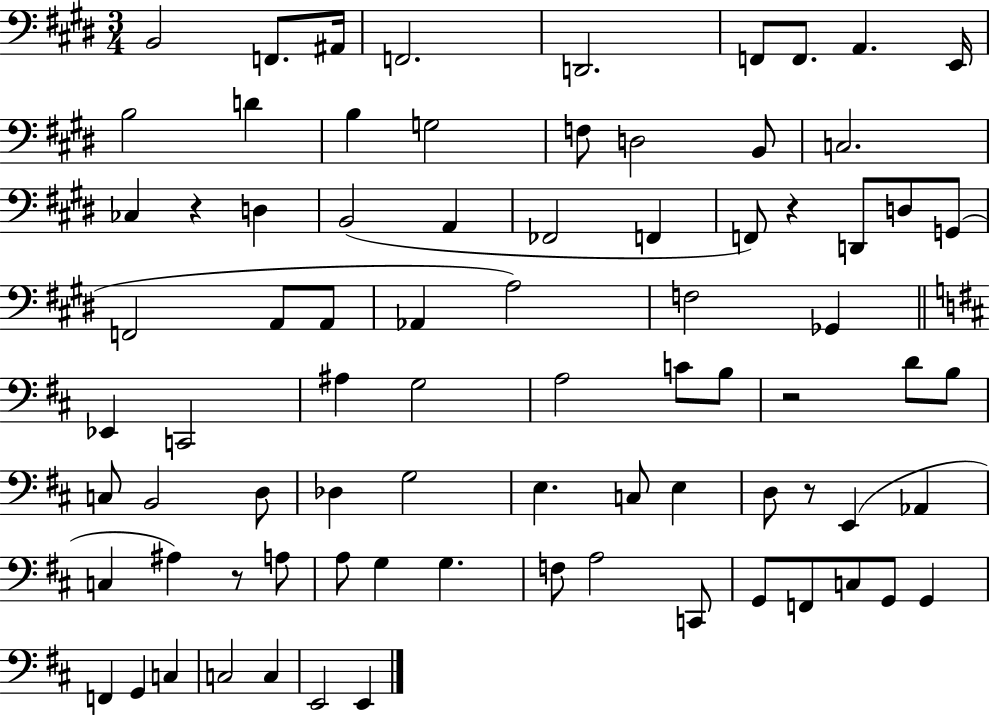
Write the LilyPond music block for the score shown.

{
  \clef bass
  \numericTimeSignature
  \time 3/4
  \key e \major
  b,2 f,8. ais,16 | f,2. | d,2. | f,8 f,8. a,4. e,16 | \break b2 d'4 | b4 g2 | f8 d2 b,8 | c2. | \break ces4 r4 d4 | b,2( a,4 | fes,2 f,4 | f,8) r4 d,8 d8 g,8( | \break f,2 a,8 a,8 | aes,4 a2) | f2 ges,4 | \bar "||" \break \key d \major ees,4 c,2 | ais4 g2 | a2 c'8 b8 | r2 d'8 b8 | \break c8 b,2 d8 | des4 g2 | e4. c8 e4 | d8 r8 e,4( aes,4 | \break c4 ais4) r8 a8 | a8 g4 g4. | f8 a2 c,8 | g,8 f,8 c8 g,8 g,4 | \break f,4 g,4 c4 | c2 c4 | e,2 e,4 | \bar "|."
}